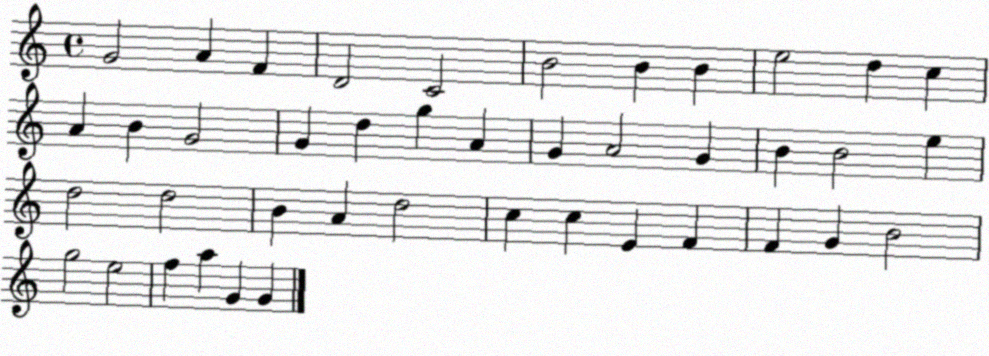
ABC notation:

X:1
T:
M:C
L:1/8
K:C
G4 A2 F2 | D4 C4 | B4 B2 B2 | e4 d2 c2 |
A2 B2 G4 | G2 d2 g2 A2 | G2 A4 G2 | B2 B4 e2 |
d4 d4 | B2 A2 d4 | c2 c2 E2 F2 | F2 G2 B4 |
g4 e4 | f2 a2 G2 G2 |]